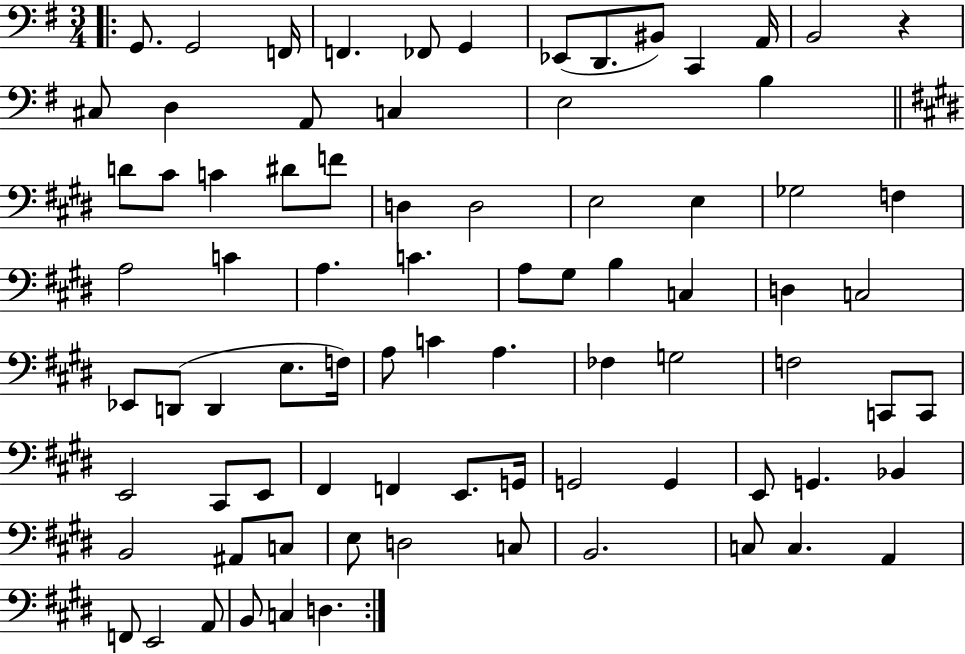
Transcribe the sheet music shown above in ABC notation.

X:1
T:
M:3/4
L:1/8
K:G clef=bass
|: G,,3/2 G,,4 =F,,/2 | =F,,3 _F,, G,,2 | (_E,, D,,3/2 ^B,,) C,,2 A,,/2 | B,,4 z2 |
^C, D,2 A,, =C,2 | E,4 B,2 ||
K:E clef=bass
=D C =C2 ^D =F | =D,2 =D,4 | E,4 E,2 | _G,4 =F,2 |
A,4 =C2 | A,3 =C3 | A, G, B,2 =C,2 | =D,2 =C,4 |
_E,, (=D,, =D,,2 =E,3/2 =F,/2) | A, =C2 A,3 | _F,2 =G,4 | =F,4 =C,, =C,, |
E,,4 C,, E,, | F,,2 =F,,2 E,,3/2 =G,,/2 | =G,,4 =G,,2 | E,, =G,,3 _B,,2 |
B,,4 ^A,, =C, | E, =D,4 =C, | B,,6 | =C, =C,3 A,,2 |
=F,, E,,4 A,, | B,, =C,2 =D,3 :|